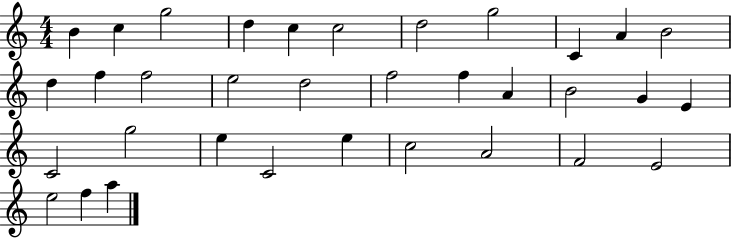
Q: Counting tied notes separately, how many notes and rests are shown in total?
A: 34